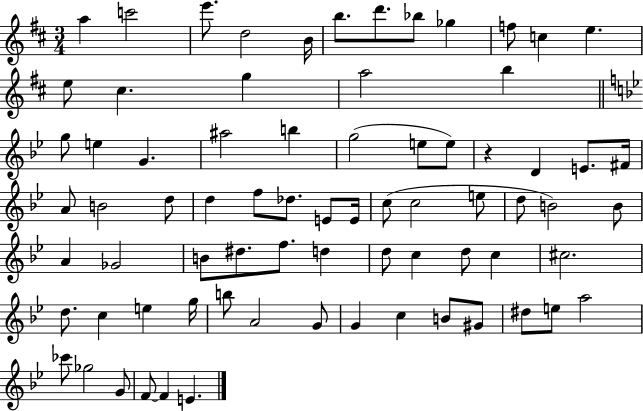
{
  \clef treble
  \numericTimeSignature
  \time 3/4
  \key d \major
  a''4 c'''2 | e'''8. d''2 b'16 | b''8. d'''8. bes''8 ges''4 | f''8 c''4 e''4. | \break e''8 cis''4. g''4 | a''2 b''4 | \bar "||" \break \key g \minor g''8 e''4 g'4. | ais''2 b''4 | g''2( e''8 e''8) | r4 d'4 e'8. fis'16 | \break a'8 b'2 d''8 | d''4 f''8 des''8. e'8 e'16 | c''8( c''2 e''8 | d''8 b'2) b'8 | \break a'4 ges'2 | b'8 dis''8. f''8. d''4 | d''8 c''4 d''8 c''4 | cis''2. | \break d''8. c''4 e''4 g''16 | b''8 a'2 g'8 | g'4 c''4 b'8 gis'8 | dis''8 e''8 a''2 | \break ces'''8 ges''2 g'8 | f'8~ f'4 e'4. | \bar "|."
}